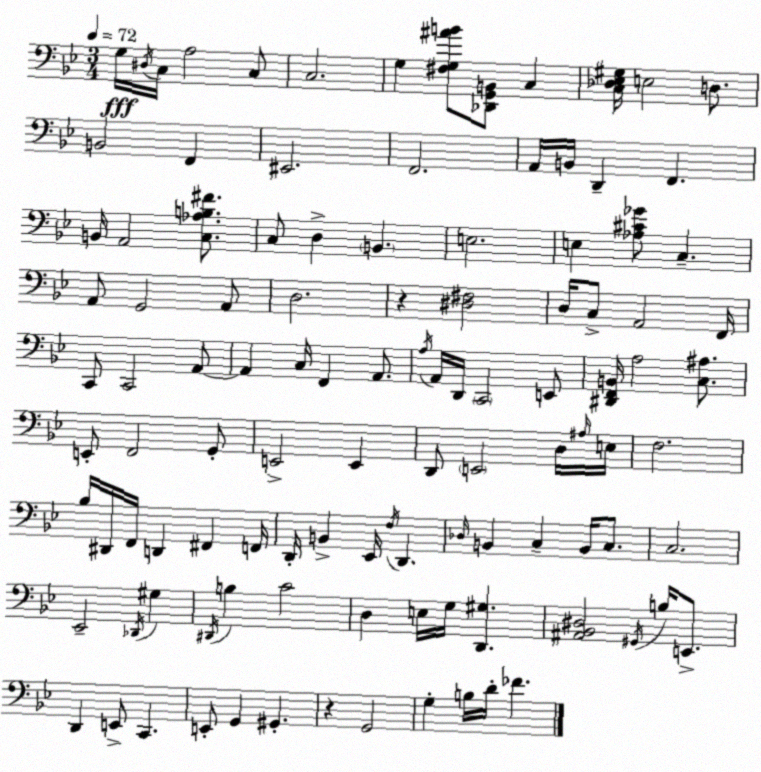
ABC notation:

X:1
T:
M:3/4
L:1/8
Q:1/4=72
K:Bb clef=bass
!fff!G,/2 {/^D,/2} C,/2 A,4 C, | C,6 | G,2 [^F,G,^A=B] [_D,,G,,=B,,] C,2 | [C,_D,E,^G,]/2 =E,4 =D,3/2 |
=B,,4 F,,2 | ^E,,6 | F,,6 | A,,/2 =B,,/2 !tenuto!D,,2 F,,3 |
=B,,/2 A,,4 [C,_A,=B,^F]3/2 | C, !accent!D,2 =B,,3 | =E,6 | =E,2 [_A,^C_G] !tenuto!=C,3 |
A,, G,,4 A,, | D,6 | z2 [^D,^F,]4 | D,/2 !accent!C, A,,4 F,,/2 |
C,, C,,4 A,,- | A,,2 C,/2 F,,2 A,,3/2 | {/A,/2} A,,/2 D,,/2 C,,4 =E,, | [^D,,F,,=B,,]/2 A,4 [C,^A,]3/2 |
.=E,, F,,4 .G,, | !accent!=E,,4 =E,,2 | D,, =E,,4 D,/2 {^A,/2} =E,/2 | F,6 |
B,/2 ^D,,/2 F,,/2 =D,,2 ^F,,2 =F,,/2 | .D,,/2 !accent!=B,,2 E,,/2 {/F,/2} D,,3 | {_D,/2} =B,,2 !tenuto!C,2 =B,,/2 C,3/2 | C,6 |
!tenuto!E,,4 {/_D,,/2} ^G,2 | {/^D,,/2} =B,2 C4 | D,2 =E,/2 G,/2 [D,,^G,]3 | [^A,,B,,^D,]4 {/^G,,/2} =B,/2 !accent!=E,,3/2 |
D,,2 !accent!=E,, C,,3 | .=E,, G,,2 .^G,,3 | z2 G,,4 | .G,2 =B,/2 .D/2 _F3 |]